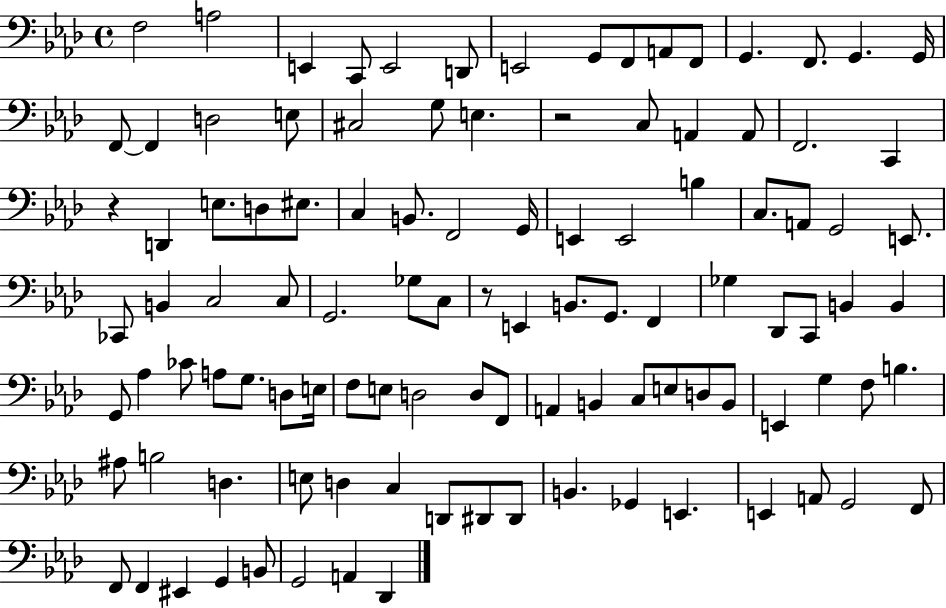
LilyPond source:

{
  \clef bass
  \time 4/4
  \defaultTimeSignature
  \key aes \major
  f2 a2 | e,4 c,8 e,2 d,8 | e,2 g,8 f,8 a,8 f,8 | g,4. f,8. g,4. g,16 | \break f,8~ f,4 d2 e8 | cis2 g8 e4. | r2 c8 a,4 a,8 | f,2. c,4 | \break r4 d,4 e8. d8 eis8. | c4 b,8. f,2 g,16 | e,4 e,2 b4 | c8. a,8 g,2 e,8. | \break ces,8 b,4 c2 c8 | g,2. ges8 c8 | r8 e,4 b,8. g,8. f,4 | ges4 des,8 c,8 b,4 b,4 | \break g,8 aes4 ces'8 a8 g8. d8 e16 | f8 e8 d2 d8 f,8 | a,4 b,4 c8 e8 d8 b,8 | e,4 g4 f8 b4. | \break ais8 b2 d4. | e8 d4 c4 d,8 dis,8 dis,8 | b,4. ges,4 e,4. | e,4 a,8 g,2 f,8 | \break f,8 f,4 eis,4 g,4 b,8 | g,2 a,4 des,4 | \bar "|."
}